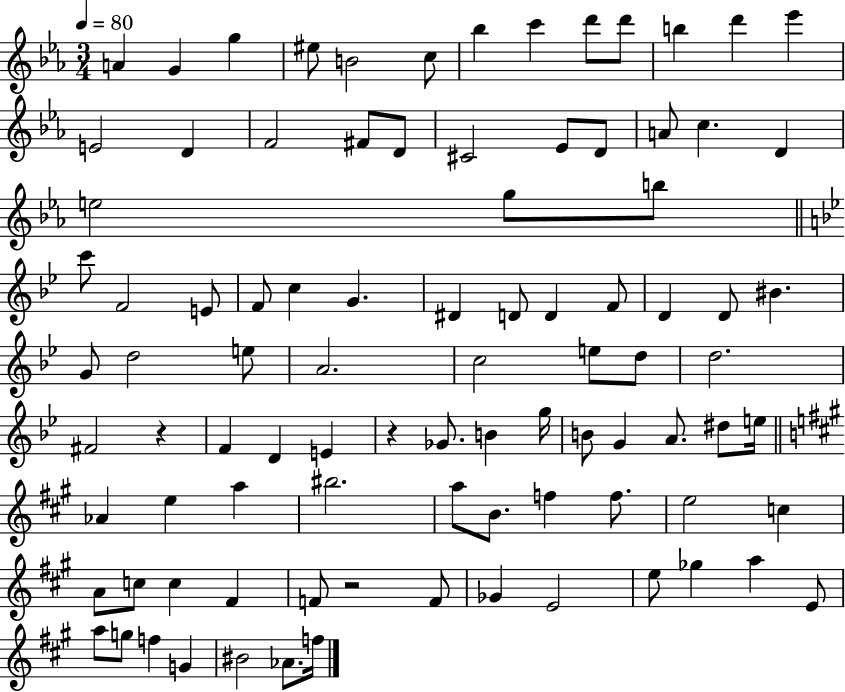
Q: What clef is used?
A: treble